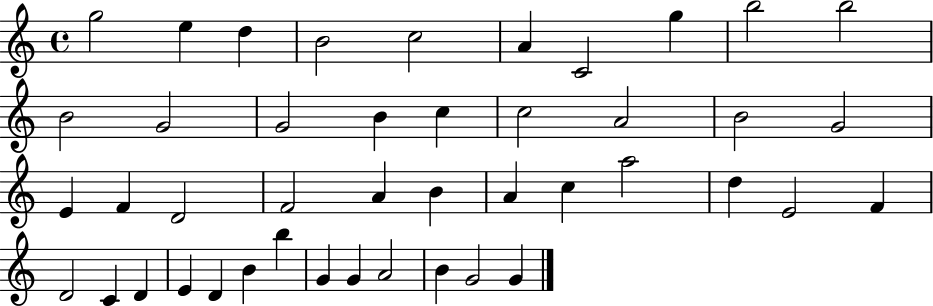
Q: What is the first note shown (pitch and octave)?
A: G5